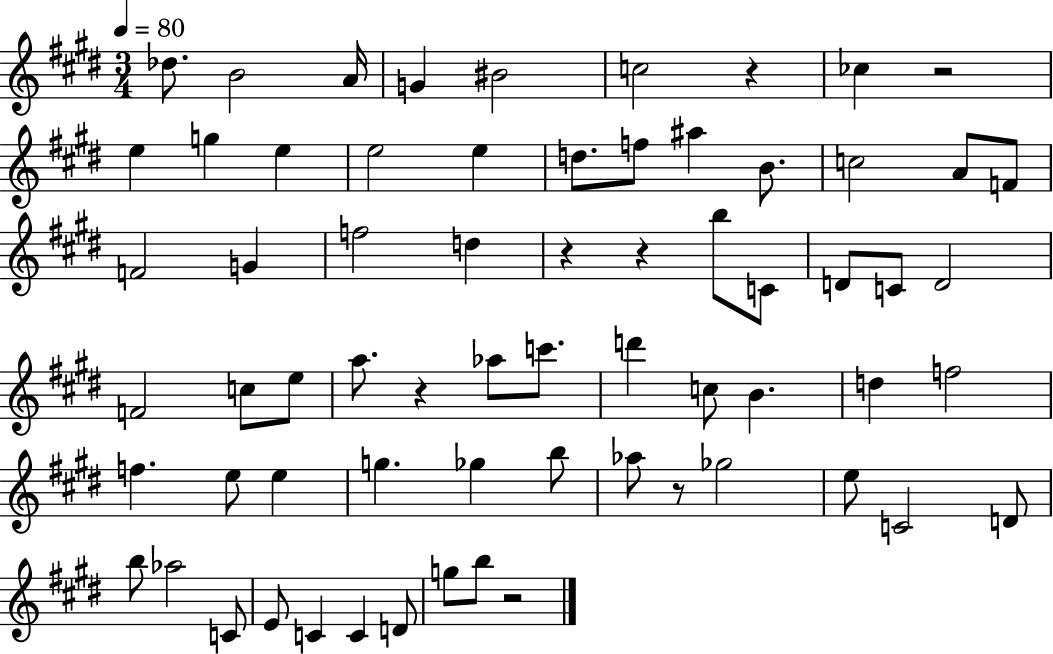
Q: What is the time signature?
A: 3/4